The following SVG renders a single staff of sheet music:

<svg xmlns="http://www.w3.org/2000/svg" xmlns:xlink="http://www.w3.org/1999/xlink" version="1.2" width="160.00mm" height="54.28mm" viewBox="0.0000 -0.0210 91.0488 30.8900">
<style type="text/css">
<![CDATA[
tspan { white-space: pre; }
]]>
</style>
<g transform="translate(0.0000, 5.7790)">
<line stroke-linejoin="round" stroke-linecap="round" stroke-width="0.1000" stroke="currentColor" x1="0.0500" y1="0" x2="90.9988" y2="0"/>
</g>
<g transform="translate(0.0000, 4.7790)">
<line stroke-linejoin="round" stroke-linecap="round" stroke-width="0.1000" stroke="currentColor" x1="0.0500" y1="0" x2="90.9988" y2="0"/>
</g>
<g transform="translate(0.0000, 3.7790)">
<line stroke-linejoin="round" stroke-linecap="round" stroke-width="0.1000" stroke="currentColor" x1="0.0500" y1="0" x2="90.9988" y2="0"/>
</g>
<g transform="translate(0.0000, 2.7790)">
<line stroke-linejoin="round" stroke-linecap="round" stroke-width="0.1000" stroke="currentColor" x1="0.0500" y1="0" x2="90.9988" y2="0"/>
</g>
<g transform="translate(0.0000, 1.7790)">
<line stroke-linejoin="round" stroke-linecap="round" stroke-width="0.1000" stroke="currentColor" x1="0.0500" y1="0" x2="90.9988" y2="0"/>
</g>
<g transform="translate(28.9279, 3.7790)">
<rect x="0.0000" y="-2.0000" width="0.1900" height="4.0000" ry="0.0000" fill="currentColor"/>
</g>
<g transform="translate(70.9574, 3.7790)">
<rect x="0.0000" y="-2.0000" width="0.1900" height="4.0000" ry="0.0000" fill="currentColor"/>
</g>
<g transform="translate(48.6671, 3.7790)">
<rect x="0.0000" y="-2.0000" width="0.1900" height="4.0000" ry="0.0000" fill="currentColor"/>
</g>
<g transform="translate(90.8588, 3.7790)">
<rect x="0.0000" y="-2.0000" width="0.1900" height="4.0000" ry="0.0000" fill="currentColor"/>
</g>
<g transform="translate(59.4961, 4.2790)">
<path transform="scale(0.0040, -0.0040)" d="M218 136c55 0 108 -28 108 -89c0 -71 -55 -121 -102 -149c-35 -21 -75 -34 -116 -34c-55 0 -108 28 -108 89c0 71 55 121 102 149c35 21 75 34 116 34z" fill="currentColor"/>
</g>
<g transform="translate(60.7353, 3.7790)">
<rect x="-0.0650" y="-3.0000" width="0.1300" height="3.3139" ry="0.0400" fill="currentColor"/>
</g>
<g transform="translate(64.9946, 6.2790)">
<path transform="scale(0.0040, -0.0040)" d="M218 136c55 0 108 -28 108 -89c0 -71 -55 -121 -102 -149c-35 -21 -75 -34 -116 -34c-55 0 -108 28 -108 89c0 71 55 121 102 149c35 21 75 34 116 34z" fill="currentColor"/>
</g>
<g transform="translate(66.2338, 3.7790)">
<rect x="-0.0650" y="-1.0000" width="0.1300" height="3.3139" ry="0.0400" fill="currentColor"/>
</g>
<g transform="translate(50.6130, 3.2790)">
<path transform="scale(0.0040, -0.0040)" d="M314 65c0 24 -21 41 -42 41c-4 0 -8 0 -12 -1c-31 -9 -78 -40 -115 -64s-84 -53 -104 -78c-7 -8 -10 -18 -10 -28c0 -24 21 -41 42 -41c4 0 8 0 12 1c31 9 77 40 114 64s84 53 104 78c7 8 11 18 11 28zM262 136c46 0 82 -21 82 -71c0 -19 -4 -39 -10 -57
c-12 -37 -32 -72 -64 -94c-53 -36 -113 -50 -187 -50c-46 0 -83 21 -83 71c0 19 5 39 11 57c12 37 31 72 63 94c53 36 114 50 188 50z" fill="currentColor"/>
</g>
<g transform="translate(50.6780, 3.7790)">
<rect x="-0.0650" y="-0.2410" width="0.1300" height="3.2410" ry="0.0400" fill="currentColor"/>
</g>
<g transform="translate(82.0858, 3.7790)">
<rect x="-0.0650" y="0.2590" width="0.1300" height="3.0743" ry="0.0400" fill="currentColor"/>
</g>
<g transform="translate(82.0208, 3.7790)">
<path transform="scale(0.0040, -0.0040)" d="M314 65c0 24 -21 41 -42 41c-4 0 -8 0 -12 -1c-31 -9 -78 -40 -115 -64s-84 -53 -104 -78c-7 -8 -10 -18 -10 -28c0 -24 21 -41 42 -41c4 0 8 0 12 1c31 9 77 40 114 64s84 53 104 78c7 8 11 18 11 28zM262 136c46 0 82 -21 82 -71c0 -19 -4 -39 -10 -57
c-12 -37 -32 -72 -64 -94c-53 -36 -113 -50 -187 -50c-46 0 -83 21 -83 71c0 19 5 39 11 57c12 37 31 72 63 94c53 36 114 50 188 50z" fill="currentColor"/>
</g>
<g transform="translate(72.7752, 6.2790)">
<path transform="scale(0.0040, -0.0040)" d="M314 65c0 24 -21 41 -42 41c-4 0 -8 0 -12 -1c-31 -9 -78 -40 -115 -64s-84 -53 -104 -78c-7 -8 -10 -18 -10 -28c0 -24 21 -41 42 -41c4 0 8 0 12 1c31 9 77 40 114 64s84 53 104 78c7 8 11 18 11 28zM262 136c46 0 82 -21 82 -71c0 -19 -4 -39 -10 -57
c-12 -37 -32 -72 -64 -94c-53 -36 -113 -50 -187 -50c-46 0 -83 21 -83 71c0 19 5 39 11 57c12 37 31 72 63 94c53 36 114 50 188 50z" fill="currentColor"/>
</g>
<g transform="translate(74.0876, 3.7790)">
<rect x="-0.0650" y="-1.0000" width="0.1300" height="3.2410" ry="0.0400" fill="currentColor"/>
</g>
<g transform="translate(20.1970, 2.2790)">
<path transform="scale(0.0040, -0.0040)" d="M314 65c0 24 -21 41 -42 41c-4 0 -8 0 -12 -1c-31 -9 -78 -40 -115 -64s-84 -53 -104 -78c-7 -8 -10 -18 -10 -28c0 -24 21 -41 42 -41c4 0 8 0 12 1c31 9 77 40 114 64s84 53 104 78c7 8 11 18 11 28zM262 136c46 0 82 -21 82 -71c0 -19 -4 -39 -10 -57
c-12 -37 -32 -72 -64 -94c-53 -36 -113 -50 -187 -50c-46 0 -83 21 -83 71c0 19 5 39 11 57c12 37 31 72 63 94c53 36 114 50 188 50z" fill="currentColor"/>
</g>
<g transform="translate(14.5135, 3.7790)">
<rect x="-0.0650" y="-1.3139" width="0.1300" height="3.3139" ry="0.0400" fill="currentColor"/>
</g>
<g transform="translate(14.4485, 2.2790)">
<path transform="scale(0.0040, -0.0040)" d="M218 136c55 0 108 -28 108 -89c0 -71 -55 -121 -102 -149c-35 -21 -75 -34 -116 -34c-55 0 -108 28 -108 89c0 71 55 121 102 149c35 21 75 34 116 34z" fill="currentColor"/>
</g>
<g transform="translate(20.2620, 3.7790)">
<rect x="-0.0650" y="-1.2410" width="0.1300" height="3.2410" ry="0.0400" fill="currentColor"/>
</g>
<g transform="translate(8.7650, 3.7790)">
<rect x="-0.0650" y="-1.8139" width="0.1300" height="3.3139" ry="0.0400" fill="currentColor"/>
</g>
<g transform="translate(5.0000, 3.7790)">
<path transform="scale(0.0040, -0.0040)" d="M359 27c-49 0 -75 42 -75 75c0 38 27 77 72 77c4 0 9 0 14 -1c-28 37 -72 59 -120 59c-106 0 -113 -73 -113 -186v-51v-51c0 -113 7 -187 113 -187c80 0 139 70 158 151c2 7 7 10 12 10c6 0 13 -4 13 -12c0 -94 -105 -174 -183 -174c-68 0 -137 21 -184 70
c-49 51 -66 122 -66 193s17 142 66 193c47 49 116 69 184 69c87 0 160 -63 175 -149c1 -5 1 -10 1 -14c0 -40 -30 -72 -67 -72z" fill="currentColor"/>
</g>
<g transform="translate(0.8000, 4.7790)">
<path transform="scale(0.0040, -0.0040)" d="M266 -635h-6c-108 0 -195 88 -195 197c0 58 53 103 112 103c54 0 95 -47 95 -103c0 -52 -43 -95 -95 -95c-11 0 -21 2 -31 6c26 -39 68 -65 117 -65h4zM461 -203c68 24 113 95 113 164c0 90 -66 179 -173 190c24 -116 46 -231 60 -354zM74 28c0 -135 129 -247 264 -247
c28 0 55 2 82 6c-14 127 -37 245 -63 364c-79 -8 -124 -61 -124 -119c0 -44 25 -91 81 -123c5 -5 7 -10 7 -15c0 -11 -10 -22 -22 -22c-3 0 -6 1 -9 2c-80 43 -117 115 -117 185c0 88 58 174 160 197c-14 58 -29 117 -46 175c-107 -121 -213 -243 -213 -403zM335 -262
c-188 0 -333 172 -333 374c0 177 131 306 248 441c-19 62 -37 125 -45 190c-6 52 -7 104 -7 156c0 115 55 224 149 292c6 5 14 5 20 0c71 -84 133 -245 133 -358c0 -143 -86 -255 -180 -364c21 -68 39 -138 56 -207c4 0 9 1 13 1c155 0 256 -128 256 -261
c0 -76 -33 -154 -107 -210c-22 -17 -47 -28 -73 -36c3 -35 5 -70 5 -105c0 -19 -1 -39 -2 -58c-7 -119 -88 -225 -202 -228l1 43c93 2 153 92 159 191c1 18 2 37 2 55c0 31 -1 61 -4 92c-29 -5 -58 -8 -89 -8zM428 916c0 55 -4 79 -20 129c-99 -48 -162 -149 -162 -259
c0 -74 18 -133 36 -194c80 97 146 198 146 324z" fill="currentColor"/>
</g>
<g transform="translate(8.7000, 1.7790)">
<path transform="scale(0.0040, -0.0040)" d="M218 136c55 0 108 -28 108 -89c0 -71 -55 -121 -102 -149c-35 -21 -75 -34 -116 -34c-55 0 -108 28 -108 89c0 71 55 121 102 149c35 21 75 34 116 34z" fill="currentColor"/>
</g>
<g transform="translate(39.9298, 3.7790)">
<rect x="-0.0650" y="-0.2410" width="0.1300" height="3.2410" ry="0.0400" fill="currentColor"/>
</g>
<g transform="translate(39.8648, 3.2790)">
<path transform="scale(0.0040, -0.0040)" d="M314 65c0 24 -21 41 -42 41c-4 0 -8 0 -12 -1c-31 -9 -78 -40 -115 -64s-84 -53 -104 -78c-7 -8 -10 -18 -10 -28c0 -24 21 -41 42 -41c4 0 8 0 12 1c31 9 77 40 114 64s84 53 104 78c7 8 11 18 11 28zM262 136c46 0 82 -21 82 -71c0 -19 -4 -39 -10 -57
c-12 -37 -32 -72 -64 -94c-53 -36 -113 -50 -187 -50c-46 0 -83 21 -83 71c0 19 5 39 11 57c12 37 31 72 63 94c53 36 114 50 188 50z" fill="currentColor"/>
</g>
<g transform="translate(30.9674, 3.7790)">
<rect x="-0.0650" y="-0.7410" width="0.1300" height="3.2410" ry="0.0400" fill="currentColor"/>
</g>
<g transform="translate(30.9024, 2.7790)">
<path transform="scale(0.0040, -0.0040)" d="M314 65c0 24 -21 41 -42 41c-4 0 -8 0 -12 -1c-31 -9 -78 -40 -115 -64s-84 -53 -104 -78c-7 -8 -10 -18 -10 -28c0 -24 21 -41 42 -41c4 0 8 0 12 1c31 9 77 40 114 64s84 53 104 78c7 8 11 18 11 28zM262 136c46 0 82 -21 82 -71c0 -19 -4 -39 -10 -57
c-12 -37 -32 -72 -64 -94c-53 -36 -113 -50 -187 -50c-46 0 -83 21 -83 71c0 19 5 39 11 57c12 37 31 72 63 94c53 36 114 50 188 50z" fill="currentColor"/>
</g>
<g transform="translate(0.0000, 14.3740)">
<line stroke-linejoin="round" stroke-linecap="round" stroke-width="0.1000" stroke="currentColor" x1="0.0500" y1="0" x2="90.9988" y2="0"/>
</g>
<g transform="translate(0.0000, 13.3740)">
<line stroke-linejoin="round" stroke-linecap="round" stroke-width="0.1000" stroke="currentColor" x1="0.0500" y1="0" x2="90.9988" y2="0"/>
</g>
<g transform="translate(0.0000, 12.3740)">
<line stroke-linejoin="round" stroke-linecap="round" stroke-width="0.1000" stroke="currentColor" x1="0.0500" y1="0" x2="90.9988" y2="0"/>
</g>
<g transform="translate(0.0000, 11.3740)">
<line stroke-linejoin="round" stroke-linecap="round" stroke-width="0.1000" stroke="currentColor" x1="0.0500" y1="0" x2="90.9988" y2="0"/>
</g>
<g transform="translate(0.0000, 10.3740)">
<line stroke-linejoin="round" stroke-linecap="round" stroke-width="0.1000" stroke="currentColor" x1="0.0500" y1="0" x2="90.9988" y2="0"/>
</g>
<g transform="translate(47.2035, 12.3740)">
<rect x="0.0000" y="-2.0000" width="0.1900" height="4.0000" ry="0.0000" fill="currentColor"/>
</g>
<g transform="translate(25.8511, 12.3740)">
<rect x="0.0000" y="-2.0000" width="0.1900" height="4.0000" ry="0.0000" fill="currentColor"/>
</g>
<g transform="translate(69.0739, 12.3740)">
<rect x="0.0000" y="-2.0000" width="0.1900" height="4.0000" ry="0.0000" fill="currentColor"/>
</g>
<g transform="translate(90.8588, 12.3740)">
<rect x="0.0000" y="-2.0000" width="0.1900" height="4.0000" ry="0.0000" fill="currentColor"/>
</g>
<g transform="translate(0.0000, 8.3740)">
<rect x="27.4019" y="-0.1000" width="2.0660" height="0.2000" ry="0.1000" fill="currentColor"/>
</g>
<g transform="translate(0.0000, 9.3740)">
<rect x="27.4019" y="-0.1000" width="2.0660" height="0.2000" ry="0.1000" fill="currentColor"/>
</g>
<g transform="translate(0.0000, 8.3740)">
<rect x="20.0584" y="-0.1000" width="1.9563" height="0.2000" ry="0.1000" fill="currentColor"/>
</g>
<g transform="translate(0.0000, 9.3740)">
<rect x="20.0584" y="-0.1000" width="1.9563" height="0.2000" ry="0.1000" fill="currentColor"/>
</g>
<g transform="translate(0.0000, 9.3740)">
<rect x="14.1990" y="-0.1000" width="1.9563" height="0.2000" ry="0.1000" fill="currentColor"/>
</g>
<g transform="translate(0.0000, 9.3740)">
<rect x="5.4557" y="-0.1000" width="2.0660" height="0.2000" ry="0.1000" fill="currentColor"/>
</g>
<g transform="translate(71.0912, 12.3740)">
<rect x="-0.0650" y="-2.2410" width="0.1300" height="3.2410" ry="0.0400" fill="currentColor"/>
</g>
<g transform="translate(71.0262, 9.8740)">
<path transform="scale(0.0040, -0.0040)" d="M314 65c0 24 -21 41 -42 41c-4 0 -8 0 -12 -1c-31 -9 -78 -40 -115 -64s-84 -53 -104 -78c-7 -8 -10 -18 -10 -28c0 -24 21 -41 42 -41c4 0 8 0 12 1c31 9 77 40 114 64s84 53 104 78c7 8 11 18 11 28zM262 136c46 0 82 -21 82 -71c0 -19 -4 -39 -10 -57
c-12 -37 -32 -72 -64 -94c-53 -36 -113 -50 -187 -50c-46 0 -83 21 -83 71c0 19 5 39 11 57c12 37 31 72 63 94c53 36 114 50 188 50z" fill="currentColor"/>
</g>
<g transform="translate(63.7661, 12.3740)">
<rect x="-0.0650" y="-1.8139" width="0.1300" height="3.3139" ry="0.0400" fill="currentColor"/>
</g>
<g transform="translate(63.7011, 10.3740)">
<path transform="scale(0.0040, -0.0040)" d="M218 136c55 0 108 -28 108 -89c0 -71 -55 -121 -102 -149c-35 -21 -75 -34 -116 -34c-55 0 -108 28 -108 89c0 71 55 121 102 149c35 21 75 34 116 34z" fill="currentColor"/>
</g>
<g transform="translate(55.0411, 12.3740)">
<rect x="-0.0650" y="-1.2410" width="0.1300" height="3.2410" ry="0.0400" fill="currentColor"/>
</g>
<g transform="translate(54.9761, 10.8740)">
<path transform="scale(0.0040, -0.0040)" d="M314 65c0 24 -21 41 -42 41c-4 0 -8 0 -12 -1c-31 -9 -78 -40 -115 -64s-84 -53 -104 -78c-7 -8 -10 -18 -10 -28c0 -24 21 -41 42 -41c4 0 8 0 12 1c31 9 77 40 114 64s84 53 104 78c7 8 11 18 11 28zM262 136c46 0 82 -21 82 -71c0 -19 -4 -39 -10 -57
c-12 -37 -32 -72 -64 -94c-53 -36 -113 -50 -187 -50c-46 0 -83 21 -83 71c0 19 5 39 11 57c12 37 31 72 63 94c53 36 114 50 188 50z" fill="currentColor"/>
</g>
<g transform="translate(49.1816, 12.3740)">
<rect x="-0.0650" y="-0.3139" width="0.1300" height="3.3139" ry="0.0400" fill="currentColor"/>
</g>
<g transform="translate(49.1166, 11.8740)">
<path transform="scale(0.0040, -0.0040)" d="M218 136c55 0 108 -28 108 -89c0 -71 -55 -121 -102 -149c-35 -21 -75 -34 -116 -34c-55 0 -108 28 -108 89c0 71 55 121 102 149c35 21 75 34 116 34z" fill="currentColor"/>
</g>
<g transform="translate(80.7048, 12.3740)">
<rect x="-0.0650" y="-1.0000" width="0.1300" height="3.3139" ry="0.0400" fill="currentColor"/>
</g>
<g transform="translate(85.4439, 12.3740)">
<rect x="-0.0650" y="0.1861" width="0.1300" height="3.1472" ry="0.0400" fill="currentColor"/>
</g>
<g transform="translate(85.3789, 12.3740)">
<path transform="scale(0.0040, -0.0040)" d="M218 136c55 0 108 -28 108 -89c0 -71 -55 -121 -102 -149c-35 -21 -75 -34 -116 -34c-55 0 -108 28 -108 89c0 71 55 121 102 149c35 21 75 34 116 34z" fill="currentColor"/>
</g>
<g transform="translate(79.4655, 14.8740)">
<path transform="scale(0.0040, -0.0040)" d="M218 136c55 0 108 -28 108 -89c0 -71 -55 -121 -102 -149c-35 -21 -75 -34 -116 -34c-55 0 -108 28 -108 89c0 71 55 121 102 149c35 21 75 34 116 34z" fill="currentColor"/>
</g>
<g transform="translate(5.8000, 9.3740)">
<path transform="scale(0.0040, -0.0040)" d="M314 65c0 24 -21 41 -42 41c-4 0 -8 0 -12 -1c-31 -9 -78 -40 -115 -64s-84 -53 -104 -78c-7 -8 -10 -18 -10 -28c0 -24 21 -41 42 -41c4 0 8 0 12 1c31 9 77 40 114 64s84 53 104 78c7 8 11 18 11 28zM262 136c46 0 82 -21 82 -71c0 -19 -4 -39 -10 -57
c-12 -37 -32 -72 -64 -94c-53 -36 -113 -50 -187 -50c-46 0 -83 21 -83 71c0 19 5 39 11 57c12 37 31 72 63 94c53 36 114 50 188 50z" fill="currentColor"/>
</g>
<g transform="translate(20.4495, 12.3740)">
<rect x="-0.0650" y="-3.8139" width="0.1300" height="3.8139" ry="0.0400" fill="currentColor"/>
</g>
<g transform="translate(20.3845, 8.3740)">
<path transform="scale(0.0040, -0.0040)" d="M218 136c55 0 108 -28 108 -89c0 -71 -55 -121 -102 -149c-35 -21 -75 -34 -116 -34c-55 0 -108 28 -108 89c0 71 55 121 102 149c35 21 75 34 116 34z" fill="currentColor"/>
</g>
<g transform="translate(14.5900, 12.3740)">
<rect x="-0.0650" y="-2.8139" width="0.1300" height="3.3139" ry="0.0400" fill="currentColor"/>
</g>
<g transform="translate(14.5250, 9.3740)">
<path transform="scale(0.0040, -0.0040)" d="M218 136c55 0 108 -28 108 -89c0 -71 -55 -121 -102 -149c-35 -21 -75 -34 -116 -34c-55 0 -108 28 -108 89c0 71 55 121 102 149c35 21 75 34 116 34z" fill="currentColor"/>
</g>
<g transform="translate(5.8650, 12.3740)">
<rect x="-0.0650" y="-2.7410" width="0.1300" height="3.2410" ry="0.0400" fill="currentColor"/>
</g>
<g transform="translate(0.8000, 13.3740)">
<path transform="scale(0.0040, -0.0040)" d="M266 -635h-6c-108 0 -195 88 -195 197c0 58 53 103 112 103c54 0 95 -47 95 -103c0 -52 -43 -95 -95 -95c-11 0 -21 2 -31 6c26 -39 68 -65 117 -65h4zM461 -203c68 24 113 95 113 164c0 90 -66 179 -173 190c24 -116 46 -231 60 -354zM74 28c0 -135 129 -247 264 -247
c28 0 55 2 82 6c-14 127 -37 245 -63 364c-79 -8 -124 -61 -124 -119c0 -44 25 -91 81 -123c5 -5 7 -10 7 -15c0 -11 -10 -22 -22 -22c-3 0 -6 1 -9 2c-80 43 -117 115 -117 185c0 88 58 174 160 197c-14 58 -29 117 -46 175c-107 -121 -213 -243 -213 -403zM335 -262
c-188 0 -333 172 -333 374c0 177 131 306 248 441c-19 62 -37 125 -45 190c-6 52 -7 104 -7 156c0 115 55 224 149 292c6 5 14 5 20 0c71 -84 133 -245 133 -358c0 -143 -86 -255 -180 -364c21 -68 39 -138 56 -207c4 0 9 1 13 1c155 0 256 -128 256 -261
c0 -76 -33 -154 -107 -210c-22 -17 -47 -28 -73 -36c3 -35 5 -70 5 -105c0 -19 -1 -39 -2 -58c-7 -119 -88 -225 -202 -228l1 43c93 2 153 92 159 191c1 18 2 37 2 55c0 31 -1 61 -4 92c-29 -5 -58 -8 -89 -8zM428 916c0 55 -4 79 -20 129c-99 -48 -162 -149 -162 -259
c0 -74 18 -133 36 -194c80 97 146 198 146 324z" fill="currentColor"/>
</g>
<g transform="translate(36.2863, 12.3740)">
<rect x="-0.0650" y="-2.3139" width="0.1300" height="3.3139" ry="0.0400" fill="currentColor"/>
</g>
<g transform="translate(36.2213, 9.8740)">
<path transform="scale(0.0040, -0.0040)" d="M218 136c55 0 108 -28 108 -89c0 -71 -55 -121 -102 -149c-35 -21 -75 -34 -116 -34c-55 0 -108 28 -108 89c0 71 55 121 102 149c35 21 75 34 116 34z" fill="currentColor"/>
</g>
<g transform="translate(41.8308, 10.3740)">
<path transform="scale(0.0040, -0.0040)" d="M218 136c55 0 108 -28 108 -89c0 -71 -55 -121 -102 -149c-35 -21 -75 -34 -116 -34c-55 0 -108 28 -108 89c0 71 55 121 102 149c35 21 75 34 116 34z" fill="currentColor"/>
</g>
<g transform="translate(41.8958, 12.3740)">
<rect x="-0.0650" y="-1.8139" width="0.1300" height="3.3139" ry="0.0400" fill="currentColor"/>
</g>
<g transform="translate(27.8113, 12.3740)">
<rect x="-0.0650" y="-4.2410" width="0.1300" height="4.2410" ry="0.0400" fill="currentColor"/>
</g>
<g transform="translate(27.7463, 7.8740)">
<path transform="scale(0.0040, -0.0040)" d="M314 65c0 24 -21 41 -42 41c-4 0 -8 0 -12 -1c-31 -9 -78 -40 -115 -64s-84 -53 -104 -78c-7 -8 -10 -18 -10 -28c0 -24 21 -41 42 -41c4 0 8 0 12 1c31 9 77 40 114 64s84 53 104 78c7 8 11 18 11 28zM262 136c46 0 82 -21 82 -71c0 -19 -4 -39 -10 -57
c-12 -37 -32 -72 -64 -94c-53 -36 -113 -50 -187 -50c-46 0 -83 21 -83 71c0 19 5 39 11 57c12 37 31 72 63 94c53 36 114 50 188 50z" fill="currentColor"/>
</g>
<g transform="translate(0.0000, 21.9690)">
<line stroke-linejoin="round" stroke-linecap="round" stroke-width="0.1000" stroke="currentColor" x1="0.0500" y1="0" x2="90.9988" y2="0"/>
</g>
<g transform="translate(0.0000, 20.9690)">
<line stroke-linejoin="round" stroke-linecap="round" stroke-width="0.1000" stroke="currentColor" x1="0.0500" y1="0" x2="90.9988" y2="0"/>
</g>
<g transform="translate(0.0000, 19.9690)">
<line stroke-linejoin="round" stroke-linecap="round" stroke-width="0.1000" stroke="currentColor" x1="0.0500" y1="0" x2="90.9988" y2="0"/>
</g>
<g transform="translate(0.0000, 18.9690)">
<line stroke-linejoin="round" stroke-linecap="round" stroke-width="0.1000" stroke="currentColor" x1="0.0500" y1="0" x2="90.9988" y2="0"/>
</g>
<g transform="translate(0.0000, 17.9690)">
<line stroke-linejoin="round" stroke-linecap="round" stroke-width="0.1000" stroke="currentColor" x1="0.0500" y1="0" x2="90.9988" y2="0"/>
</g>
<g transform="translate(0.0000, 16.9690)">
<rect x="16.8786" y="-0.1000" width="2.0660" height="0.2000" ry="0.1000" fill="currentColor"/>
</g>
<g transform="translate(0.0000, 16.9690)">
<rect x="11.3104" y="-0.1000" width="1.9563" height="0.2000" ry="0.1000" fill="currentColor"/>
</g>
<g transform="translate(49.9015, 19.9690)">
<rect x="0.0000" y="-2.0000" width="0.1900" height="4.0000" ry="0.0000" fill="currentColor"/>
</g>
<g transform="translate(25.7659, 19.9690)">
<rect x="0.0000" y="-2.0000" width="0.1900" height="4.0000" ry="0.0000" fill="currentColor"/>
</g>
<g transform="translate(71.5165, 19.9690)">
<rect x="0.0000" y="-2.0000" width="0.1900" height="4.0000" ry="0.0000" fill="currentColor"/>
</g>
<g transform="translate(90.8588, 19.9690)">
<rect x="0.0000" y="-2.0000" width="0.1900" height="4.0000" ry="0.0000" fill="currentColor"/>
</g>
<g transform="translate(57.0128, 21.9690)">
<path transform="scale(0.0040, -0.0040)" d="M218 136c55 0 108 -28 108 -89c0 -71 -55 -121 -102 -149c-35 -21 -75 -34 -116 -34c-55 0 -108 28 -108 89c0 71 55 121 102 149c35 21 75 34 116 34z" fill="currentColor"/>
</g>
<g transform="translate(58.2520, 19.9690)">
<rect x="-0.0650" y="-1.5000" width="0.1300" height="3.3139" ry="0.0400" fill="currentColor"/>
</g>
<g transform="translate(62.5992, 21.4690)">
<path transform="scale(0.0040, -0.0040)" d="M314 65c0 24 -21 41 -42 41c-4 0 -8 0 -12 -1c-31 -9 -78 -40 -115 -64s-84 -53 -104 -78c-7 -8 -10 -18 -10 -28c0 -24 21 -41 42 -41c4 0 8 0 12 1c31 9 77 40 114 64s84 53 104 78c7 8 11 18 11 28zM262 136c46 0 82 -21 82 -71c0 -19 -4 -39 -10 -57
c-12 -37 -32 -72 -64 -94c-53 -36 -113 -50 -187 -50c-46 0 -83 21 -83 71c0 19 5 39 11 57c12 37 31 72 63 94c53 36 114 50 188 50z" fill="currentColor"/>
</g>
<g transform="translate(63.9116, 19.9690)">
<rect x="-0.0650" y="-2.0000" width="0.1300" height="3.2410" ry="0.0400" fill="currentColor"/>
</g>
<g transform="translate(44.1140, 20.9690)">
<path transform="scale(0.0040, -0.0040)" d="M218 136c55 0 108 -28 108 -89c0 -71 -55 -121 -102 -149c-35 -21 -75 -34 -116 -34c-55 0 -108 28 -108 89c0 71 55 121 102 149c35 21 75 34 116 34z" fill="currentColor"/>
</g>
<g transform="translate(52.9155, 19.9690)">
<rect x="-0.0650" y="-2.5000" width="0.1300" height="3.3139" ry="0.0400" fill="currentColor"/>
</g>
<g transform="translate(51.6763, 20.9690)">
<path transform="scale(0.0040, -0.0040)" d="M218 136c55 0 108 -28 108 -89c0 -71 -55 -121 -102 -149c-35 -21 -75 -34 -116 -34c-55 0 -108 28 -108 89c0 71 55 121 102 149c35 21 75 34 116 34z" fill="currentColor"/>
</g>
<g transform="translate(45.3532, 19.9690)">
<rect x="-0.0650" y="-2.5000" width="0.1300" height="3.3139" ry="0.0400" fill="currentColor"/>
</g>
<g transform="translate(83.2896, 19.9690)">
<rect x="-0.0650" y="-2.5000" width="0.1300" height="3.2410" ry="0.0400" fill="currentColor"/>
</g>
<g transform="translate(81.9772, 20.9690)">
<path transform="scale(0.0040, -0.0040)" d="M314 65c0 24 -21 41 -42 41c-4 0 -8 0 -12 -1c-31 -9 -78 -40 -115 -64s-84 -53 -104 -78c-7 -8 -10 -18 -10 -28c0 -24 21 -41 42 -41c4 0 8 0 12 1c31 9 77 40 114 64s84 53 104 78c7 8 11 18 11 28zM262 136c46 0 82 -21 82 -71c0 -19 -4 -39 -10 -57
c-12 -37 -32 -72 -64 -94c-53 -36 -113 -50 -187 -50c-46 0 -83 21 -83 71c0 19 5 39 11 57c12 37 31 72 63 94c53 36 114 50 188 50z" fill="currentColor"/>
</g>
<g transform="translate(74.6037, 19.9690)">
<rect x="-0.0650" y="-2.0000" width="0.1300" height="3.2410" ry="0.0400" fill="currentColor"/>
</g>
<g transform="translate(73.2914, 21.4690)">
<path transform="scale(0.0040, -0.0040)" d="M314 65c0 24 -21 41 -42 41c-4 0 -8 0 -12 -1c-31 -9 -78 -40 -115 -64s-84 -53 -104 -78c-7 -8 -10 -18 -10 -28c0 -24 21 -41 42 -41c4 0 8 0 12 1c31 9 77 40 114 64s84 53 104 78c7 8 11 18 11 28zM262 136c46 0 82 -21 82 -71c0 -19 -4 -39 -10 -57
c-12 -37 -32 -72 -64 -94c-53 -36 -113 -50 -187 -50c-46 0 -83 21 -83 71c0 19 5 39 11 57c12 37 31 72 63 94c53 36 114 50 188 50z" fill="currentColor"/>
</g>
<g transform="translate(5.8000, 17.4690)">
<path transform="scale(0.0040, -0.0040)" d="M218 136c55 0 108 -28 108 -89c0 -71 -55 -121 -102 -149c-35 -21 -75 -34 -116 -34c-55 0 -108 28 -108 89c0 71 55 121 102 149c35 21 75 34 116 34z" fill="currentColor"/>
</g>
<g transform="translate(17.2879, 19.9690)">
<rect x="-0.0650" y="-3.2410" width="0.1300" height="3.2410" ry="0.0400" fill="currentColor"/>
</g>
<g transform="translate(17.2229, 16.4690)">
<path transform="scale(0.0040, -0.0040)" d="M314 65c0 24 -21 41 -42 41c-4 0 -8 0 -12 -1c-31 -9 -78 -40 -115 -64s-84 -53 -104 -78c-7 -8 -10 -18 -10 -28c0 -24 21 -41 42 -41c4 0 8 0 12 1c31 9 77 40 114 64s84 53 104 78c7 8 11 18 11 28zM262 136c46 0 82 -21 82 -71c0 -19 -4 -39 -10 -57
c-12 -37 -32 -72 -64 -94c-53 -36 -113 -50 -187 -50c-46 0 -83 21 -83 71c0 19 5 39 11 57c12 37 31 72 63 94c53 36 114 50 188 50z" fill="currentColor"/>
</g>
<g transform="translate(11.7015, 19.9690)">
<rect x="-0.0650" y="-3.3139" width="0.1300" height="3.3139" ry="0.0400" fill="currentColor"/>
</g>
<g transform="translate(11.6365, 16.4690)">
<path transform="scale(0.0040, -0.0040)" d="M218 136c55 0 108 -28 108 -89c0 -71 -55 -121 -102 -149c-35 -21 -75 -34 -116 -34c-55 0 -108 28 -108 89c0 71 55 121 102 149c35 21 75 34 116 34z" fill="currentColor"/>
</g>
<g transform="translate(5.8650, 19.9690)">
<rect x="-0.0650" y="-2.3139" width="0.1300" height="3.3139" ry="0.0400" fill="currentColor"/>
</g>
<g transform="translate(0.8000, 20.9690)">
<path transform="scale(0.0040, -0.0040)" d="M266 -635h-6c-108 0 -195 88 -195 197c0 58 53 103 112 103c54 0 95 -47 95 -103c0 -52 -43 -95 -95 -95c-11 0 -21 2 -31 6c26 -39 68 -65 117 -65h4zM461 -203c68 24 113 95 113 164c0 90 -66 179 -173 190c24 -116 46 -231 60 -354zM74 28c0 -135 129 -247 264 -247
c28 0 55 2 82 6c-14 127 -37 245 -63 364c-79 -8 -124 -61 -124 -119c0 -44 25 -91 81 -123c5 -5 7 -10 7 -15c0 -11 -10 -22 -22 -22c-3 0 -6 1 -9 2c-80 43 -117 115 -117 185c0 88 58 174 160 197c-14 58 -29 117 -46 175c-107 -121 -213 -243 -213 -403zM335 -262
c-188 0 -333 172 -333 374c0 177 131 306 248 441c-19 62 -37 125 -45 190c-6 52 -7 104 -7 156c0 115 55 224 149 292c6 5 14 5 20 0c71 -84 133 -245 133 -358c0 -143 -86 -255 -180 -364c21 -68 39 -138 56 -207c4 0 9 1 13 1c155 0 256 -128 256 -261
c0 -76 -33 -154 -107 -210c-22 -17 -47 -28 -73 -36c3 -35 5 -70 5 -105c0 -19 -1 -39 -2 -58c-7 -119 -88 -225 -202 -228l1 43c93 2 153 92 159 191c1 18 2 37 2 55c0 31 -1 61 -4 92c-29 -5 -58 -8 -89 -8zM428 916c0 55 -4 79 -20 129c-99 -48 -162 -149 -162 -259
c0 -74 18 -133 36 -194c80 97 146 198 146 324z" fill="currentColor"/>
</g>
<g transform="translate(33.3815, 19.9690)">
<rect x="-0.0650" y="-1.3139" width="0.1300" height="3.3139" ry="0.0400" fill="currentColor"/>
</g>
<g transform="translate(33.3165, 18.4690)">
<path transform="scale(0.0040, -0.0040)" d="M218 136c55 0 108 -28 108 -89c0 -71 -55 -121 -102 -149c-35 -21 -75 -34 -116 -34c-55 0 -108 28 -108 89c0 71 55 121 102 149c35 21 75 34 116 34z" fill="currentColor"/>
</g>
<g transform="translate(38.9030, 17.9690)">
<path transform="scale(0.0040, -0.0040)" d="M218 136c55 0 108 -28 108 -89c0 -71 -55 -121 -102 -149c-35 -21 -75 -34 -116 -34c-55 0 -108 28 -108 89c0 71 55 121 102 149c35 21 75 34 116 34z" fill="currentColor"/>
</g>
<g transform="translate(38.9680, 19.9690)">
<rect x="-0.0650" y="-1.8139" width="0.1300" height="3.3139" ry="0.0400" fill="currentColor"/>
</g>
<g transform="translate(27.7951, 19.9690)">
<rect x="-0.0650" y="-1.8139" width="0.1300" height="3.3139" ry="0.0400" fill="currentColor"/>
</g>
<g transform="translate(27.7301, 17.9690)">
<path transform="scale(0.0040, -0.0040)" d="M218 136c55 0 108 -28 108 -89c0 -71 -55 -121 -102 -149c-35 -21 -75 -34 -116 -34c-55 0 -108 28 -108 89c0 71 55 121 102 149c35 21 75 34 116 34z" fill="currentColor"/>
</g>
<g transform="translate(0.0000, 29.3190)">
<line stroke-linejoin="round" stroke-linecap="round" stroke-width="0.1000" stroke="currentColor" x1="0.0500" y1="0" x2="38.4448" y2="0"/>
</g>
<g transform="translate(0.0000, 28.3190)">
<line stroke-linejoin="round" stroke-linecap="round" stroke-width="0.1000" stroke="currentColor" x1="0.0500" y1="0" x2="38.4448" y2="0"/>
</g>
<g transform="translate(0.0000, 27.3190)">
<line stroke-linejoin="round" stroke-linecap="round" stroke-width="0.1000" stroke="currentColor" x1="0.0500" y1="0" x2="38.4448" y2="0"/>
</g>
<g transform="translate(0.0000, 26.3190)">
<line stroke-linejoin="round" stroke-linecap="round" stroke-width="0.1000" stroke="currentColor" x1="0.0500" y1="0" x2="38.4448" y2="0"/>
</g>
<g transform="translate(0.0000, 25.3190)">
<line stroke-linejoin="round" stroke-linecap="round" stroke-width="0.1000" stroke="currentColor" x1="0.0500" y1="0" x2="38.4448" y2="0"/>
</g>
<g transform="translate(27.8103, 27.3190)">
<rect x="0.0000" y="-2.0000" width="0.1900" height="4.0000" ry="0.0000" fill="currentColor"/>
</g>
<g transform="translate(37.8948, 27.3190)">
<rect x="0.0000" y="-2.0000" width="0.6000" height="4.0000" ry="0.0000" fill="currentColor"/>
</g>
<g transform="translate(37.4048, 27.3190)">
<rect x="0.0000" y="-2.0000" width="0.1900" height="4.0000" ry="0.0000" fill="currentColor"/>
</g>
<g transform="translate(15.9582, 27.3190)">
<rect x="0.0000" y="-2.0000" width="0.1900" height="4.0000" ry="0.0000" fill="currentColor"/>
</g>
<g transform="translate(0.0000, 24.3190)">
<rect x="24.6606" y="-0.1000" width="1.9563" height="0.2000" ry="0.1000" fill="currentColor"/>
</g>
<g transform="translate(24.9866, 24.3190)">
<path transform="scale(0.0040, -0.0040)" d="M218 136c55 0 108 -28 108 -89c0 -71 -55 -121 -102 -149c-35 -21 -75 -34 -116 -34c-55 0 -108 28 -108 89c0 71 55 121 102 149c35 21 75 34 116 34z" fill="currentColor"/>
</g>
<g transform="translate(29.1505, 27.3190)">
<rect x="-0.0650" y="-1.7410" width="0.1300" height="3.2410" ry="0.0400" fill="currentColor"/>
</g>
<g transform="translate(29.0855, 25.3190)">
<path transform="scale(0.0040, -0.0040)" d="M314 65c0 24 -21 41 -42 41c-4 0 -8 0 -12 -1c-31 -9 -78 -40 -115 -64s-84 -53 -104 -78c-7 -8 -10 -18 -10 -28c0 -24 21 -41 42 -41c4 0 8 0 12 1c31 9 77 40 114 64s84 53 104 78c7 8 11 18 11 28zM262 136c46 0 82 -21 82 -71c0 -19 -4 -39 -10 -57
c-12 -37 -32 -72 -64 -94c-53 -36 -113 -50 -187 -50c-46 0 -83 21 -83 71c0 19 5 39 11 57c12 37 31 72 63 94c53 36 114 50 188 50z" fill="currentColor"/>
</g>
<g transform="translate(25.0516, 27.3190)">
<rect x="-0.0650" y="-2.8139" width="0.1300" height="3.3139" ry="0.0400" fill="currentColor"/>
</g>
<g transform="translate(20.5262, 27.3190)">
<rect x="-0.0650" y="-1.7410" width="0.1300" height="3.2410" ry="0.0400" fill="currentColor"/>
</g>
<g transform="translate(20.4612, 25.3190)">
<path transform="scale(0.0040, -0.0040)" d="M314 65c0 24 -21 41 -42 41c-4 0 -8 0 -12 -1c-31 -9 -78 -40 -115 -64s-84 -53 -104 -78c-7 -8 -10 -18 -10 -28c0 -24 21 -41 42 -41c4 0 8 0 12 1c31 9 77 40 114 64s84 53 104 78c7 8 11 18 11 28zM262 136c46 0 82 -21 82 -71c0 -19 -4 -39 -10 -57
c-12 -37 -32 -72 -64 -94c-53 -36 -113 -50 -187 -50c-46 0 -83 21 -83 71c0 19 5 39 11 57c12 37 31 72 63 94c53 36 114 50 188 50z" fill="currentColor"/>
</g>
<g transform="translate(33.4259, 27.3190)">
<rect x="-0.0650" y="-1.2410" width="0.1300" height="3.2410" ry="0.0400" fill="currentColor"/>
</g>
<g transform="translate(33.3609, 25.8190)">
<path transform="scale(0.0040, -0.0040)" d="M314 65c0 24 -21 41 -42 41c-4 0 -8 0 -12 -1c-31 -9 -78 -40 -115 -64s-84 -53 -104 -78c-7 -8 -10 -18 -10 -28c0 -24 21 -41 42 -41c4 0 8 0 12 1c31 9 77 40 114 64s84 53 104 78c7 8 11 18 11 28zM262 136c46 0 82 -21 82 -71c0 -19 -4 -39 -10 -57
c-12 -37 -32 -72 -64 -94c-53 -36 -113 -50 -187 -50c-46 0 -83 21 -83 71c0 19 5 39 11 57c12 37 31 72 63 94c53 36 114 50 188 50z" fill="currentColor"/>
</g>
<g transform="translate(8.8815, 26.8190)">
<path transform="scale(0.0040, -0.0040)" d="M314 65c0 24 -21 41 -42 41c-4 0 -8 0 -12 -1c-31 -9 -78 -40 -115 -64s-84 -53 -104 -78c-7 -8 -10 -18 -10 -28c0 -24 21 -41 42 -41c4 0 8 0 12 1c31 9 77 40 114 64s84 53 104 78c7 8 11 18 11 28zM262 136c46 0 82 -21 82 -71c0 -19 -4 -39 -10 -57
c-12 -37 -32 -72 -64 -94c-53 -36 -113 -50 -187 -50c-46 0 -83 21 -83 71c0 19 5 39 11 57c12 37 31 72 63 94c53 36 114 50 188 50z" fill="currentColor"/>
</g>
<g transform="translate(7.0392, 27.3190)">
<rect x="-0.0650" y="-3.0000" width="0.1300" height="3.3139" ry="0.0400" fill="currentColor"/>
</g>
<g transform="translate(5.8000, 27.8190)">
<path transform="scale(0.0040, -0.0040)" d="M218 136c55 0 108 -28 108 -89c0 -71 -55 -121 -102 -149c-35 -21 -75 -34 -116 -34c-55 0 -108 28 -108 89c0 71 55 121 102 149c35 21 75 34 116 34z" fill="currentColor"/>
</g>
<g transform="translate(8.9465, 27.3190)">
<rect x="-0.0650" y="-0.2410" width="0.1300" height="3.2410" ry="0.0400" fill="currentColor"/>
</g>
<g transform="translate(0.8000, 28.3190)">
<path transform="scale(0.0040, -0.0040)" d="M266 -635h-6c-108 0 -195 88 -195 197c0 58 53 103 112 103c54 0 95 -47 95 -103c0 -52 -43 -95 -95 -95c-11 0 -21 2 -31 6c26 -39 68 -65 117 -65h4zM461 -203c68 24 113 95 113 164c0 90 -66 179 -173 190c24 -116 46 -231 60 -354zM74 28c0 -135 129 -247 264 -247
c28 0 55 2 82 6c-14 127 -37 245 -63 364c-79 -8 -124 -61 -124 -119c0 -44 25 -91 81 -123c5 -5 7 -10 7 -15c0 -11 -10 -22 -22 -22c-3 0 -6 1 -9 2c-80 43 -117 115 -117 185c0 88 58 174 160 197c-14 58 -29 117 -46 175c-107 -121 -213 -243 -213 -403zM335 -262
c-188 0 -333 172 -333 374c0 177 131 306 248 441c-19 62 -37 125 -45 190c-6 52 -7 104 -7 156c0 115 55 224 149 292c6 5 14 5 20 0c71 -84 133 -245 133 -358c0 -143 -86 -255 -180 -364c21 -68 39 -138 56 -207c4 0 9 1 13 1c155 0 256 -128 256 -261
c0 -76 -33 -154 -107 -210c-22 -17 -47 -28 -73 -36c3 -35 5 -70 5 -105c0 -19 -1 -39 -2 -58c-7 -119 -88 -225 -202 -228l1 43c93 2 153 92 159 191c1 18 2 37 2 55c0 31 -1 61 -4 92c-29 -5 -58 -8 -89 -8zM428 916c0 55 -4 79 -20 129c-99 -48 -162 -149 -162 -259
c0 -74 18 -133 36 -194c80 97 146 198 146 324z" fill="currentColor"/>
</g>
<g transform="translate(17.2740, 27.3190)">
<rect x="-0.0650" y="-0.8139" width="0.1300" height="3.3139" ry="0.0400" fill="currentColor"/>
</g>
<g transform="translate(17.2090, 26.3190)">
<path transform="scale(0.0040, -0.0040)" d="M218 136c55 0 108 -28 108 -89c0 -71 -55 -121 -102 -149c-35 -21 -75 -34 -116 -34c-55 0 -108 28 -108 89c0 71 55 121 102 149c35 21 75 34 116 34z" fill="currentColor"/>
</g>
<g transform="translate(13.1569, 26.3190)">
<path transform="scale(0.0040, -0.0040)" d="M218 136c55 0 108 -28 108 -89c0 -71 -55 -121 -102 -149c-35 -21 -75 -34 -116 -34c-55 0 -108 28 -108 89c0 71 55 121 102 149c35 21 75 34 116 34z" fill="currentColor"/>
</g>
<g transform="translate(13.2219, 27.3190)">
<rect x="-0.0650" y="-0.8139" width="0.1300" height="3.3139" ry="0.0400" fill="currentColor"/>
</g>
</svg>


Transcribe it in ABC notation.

X:1
T:
M:C
L:1/8
K:C
f2 e2 e4 | d4 c4 | c4 A2 D2 | D4 B4 |
a4 a2 c'2 | d'4 g2 f2 | c2 e4 f2 | g4 D2 B2 |
g2 b2 b4 | f2 e2 f2 G2 | G2 E2 F4 | F4 G4 |
A2 c4 d2 | d2 f4 a2 | f4 e4 |]